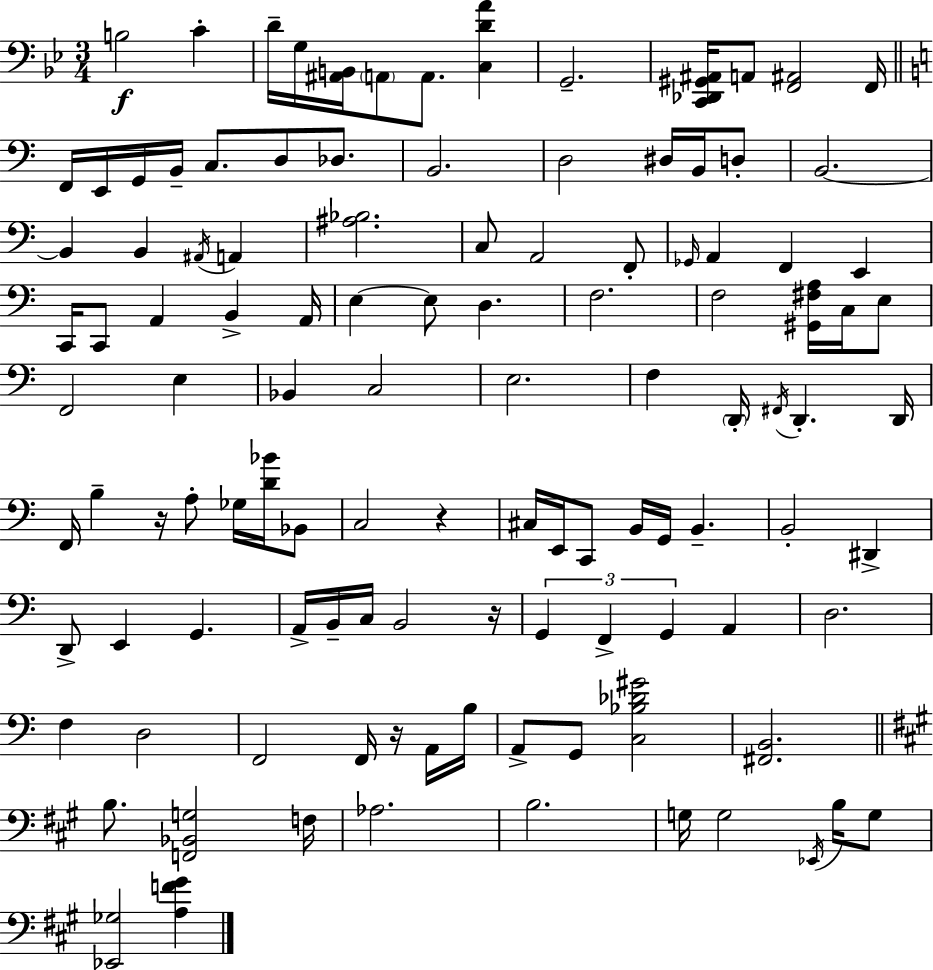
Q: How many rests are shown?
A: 4